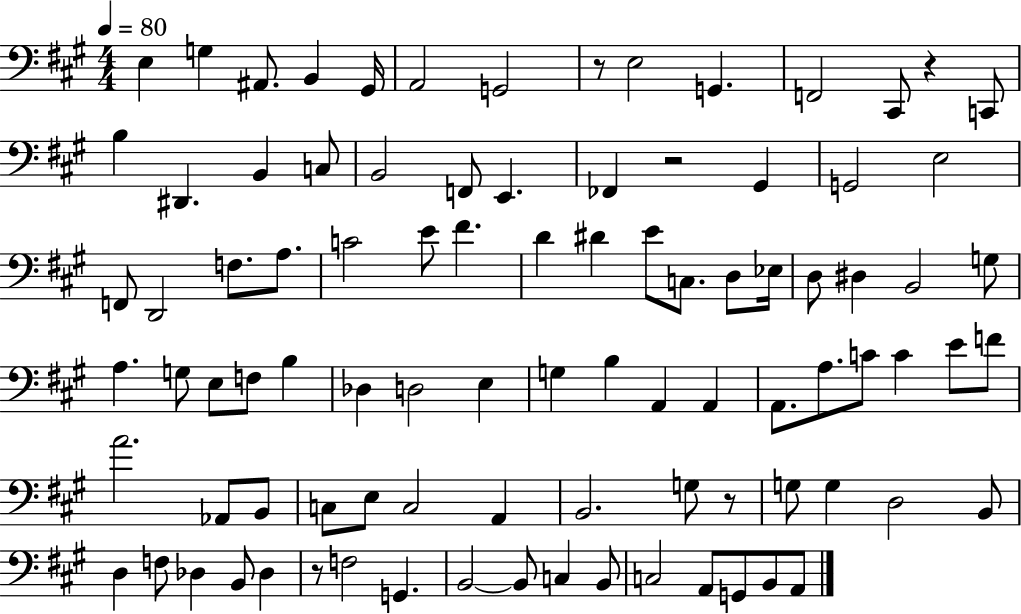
{
  \clef bass
  \numericTimeSignature
  \time 4/4
  \key a \major
  \tempo 4 = 80
  e4 g4 ais,8. b,4 gis,16 | a,2 g,2 | r8 e2 g,4. | f,2 cis,8 r4 c,8 | \break b4 dis,4. b,4 c8 | b,2 f,8 e,4. | fes,4 r2 gis,4 | g,2 e2 | \break f,8 d,2 f8. a8. | c'2 e'8 fis'4. | d'4 dis'4 e'8 c8. d8 ees16 | d8 dis4 b,2 g8 | \break a4. g8 e8 f8 b4 | des4 d2 e4 | g4 b4 a,4 a,4 | a,8. a8. c'8 c'4 e'8 f'8 | \break a'2. aes,8 b,8 | c8 e8 c2 a,4 | b,2. g8 r8 | g8 g4 d2 b,8 | \break d4 f8 des4 b,8 des4 | r8 f2 g,4. | b,2~ b,8 c4 b,8 | c2 a,8 g,8 b,8 a,8 | \break \bar "|."
}